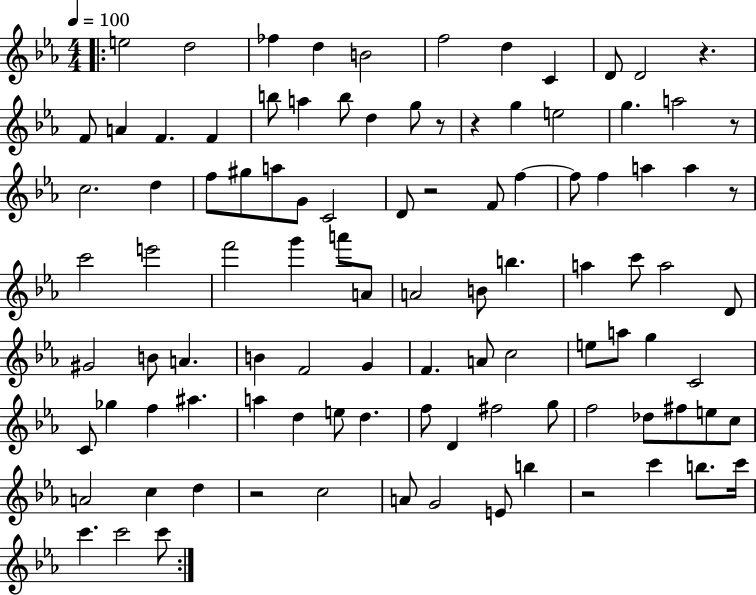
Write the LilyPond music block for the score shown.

{
  \clef treble
  \numericTimeSignature
  \time 4/4
  \key ees \major
  \tempo 4 = 100
  \repeat volta 2 { \bar ".|:" e''2 d''2 | fes''4 d''4 b'2 | f''2 d''4 c'4 | d'8 d'2 r4. | \break f'8 a'4 f'4. f'4 | b''8 a''4 b''8 d''4 g''8 r8 | r4 g''4 e''2 | g''4. a''2 r8 | \break c''2. d''4 | f''8 gis''8 a''8 g'8 c'2 | d'8 r2 f'8 f''4~ | f''8 f''4 a''4 a''4 r8 | \break c'''2 e'''2 | f'''2 g'''4 a'''8 a'8 | a'2 b'8 b''4. | a''4 c'''8 a''2 d'8 | \break gis'2 b'8 a'4. | b'4 f'2 g'4 | f'4. a'8 c''2 | e''8 a''8 g''4 c'2 | \break c'8 ges''4 f''4 ais''4. | a''4 d''4 e''8 d''4. | f''8 d'4 fis''2 g''8 | f''2 des''8 fis''8 e''8 c''8 | \break a'2 c''4 d''4 | r2 c''2 | a'8 g'2 e'8 b''4 | r2 c'''4 b''8. c'''16 | \break c'''4. c'''2 c'''8 | }
}